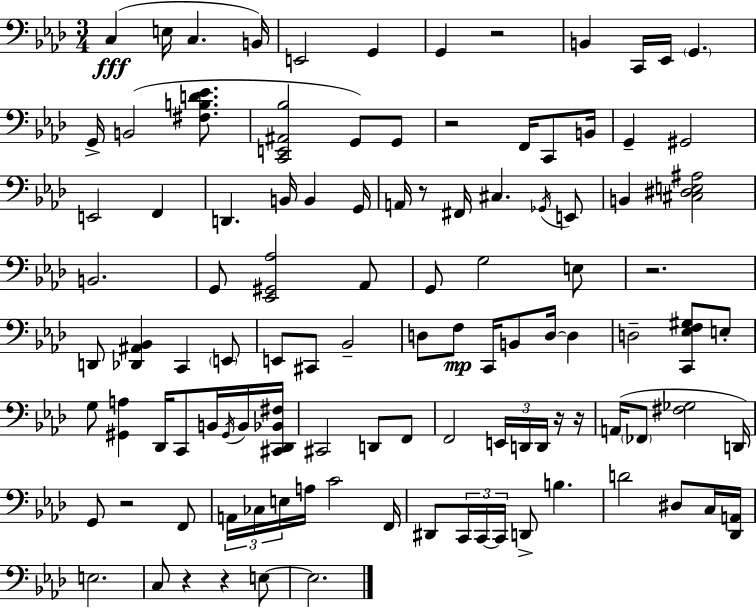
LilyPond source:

{
  \clef bass
  \numericTimeSignature
  \time 3/4
  \key f \minor
  c4(\fff e16 c4. b,16) | e,2 g,4 | g,4 r2 | b,4 c,16 ees,16 \parenthesize g,4. | \break g,16-> b,2( <fis b d' ees'>8. | <c, e, ais, bes>2 g,8) g,8 | r2 f,16 c,8 b,16 | g,4-- gis,2 | \break e,2 f,4 | d,4. b,16 b,4 g,16 | a,16 r8 fis,16 cis4. \acciaccatura { ges,16 } e,8 | b,4 <cis dis e ais>2 | \break b,2. | g,8 <ees, gis, aes>2 aes,8 | g,8 g2 e8 | r2. | \break d,8 <des, ais, bes,>4 c,4 \parenthesize e,8 | e,8 cis,8 bes,2-- | d8 f8\mp c,16 b,8 d16~ d4 | d2-- <c, ees f gis>8 e8-. | \break g8 <gis, a>4 des,16 c,8 b,16 \acciaccatura { gis,16 } b,16 <cis, des, bes, fis>16 | cis,2 d,8 f,8 | f,2 \tuplet 3/2 { e,16 d,16 d,16 } r16 r16 | a,16( \parenthesize fes,8 <fis ges>2 d,16) | \break g,8 r2 f,8 | \tuplet 3/2 { a,16 ces16 e16 } a16 c'2 f,16 | dis,8 \tuplet 3/2 { c,16 c,16~ c,16 } d,8-> b4. | d'2 dis8 c16 <des, a,>16 | \break e2. | c8 r4 r4 e8~ | e2. | \bar "|."
}